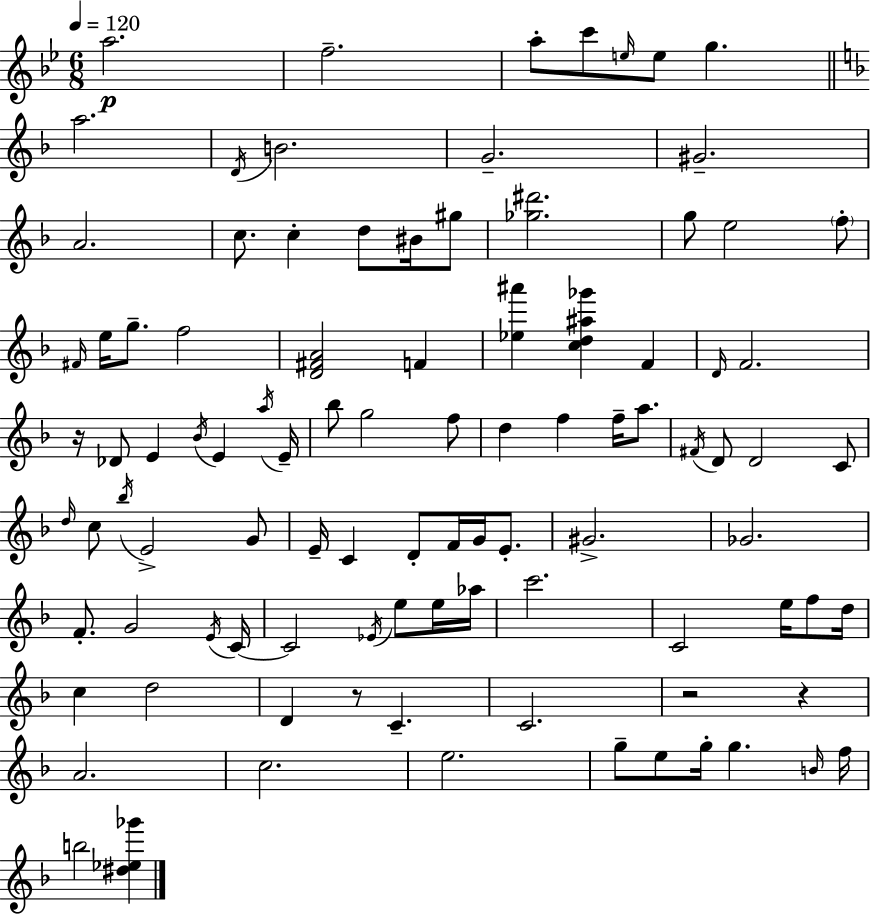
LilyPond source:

{
  \clef treble
  \numericTimeSignature
  \time 6/8
  \key g \minor
  \tempo 4 = 120
  a''2.\p | f''2.-- | a''8-. c'''8 \grace { e''16 } e''8 g''4. | \bar "||" \break \key f \major a''2. | \acciaccatura { d'16 } b'2. | g'2.-- | gis'2.-- | \break a'2. | c''8. c''4-. d''8 bis'16 gis''8 | <ges'' dis'''>2. | g''8 e''2 \parenthesize f''8-. | \break \grace { fis'16 } e''16 g''8.-- f''2 | <d' fis' a'>2 f'4 | <ees'' ais'''>4 <c'' d'' ais'' ges'''>4 f'4 | \grace { d'16 } f'2. | \break r16 des'8 e'4 \acciaccatura { bes'16 } e'4 \acciaccatura { a''16 } e'16-- | bes''8 g''2 f''8 | d''4 f''4 f''16-- a''8. | \acciaccatura { fis'16 } d'8 d'2 c'8 | \break \grace { d''16 } c''8 \acciaccatura { bes''16 } e'2-> g'8 | e'16-- c'4 d'8-. f'16 g'16 e'8.-. | gis'2.-> | ges'2. | \break f'8.-. g'2 \acciaccatura { e'16 } c'16~ | c'2 \acciaccatura { ees'16 } e''8 e''16 aes''16 | c'''2. | c'2 e''16 f''8 d''16 | \break c''4 d''2 | d'4 r8 c'4.-- | c'2. | r2 r4 | \break a'2. | c''2. | e''2. | g''8-- e''8 g''16-. g''4. \grace { b'16 } f''16 | \break b''2 <dis'' ees'' ges'''>4 | \bar "|."
}